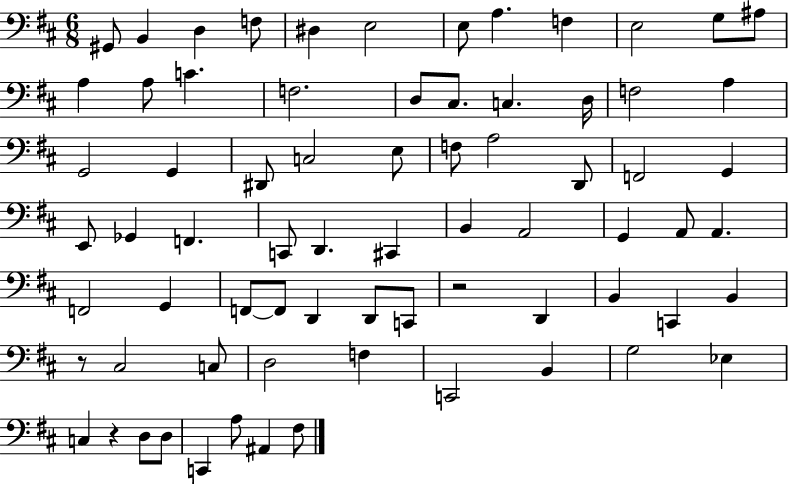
X:1
T:
M:6/8
L:1/8
K:D clef=bass
^G,, B,,2 D,2 =F, | ^D,2 E,4 | E, A,3 =F,2 | E,4 G, ^A, |
A,2 A, =C3 | =F,6 | D, C,3/2 =C,3 D,/2 | =F,4 A,2 |
G,,4 G,,2 | ^D,, =C,4 E, | =F, A,4 D,, | =F,,4 G,,2 |
E,, _G,,2 =F,,3 | =C,, D,,3 ^C,,2 | B,,2 A,,4 | G,,2 A,, A,,3 |
=F,,4 G,,2 | =F,,- =F,, D,,2 D,, =C,, | z4 D,,2 | B,,2 =C,,2 B,,2 |
z C,4 =C, | D,4 =F,2 | =C,,4 B,,2 | G,4 _E,2 |
=C,2 z2 D, D, | =C,,2 A, ^A,,2 F, |]